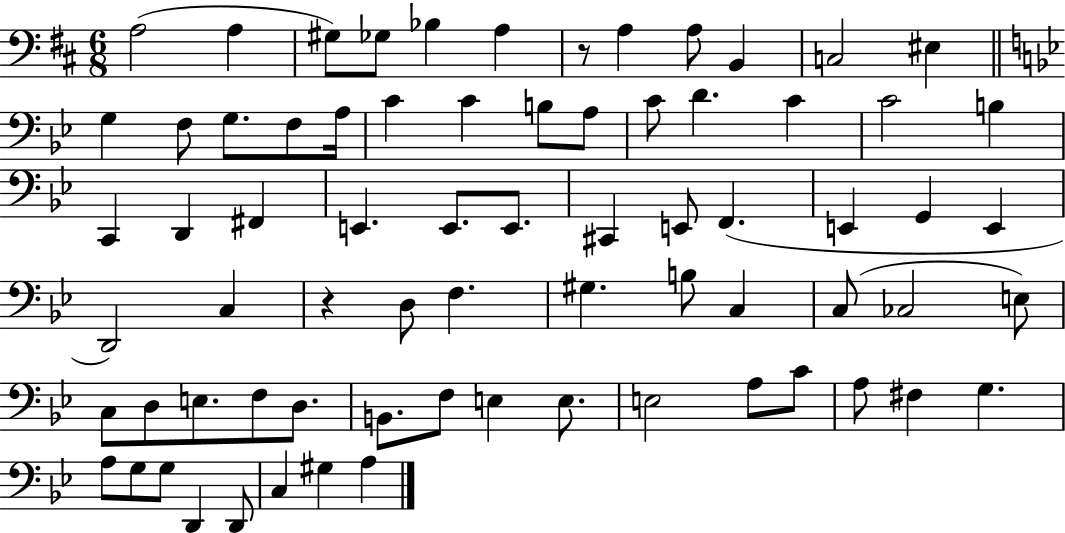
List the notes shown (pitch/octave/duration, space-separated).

A3/h A3/q G#3/e Gb3/e Bb3/q A3/q R/e A3/q A3/e B2/q C3/h E#3/q G3/q F3/e G3/e. F3/e A3/s C4/q C4/q B3/e A3/e C4/e D4/q. C4/q C4/h B3/q C2/q D2/q F#2/q E2/q. E2/e. E2/e. C#2/q E2/e F2/q. E2/q G2/q E2/q D2/h C3/q R/q D3/e F3/q. G#3/q. B3/e C3/q C3/e Cb3/h E3/e C3/e D3/e E3/e. F3/e D3/e. B2/e. F3/e E3/q E3/e. E3/h A3/e C4/e A3/e F#3/q G3/q. A3/e G3/e G3/e D2/q D2/e C3/q G#3/q A3/q